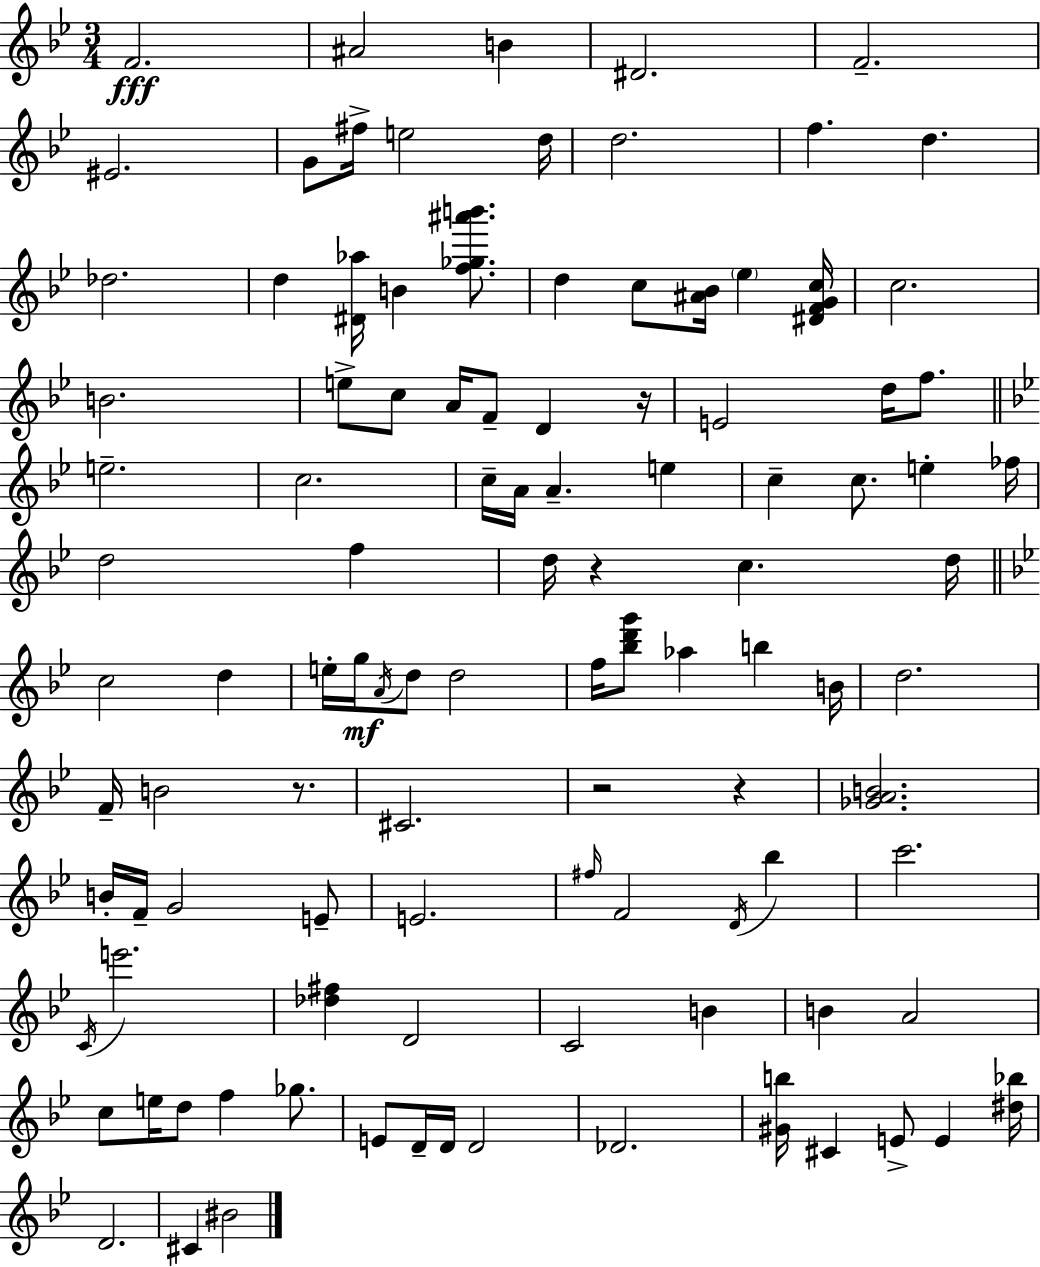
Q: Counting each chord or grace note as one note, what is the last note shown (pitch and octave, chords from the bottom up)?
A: B#4